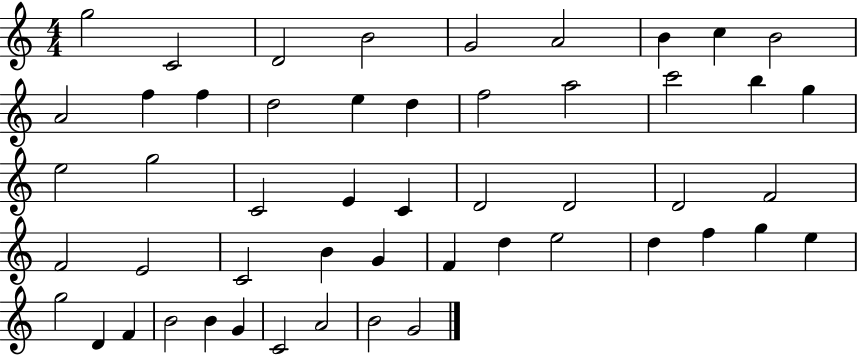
X:1
T:
M:4/4
L:1/8
K:C
g4 C4 | D4 B4 | G4 A4 | B2 c2 B4 |
A4 f2 f2 | d4 e2 d2 | f4 a4 | c'4 b2 g2 |
e4 g4 | C4 E2 C2 | D4 D4 | D4 F4 |
F4 E4 | C4 B2 G2 | F2 d2 e4 | d2 f2 g2 e2 |
g4 D2 F2 | B4 B2 G2 | C4 A4 | B4 G4 |]